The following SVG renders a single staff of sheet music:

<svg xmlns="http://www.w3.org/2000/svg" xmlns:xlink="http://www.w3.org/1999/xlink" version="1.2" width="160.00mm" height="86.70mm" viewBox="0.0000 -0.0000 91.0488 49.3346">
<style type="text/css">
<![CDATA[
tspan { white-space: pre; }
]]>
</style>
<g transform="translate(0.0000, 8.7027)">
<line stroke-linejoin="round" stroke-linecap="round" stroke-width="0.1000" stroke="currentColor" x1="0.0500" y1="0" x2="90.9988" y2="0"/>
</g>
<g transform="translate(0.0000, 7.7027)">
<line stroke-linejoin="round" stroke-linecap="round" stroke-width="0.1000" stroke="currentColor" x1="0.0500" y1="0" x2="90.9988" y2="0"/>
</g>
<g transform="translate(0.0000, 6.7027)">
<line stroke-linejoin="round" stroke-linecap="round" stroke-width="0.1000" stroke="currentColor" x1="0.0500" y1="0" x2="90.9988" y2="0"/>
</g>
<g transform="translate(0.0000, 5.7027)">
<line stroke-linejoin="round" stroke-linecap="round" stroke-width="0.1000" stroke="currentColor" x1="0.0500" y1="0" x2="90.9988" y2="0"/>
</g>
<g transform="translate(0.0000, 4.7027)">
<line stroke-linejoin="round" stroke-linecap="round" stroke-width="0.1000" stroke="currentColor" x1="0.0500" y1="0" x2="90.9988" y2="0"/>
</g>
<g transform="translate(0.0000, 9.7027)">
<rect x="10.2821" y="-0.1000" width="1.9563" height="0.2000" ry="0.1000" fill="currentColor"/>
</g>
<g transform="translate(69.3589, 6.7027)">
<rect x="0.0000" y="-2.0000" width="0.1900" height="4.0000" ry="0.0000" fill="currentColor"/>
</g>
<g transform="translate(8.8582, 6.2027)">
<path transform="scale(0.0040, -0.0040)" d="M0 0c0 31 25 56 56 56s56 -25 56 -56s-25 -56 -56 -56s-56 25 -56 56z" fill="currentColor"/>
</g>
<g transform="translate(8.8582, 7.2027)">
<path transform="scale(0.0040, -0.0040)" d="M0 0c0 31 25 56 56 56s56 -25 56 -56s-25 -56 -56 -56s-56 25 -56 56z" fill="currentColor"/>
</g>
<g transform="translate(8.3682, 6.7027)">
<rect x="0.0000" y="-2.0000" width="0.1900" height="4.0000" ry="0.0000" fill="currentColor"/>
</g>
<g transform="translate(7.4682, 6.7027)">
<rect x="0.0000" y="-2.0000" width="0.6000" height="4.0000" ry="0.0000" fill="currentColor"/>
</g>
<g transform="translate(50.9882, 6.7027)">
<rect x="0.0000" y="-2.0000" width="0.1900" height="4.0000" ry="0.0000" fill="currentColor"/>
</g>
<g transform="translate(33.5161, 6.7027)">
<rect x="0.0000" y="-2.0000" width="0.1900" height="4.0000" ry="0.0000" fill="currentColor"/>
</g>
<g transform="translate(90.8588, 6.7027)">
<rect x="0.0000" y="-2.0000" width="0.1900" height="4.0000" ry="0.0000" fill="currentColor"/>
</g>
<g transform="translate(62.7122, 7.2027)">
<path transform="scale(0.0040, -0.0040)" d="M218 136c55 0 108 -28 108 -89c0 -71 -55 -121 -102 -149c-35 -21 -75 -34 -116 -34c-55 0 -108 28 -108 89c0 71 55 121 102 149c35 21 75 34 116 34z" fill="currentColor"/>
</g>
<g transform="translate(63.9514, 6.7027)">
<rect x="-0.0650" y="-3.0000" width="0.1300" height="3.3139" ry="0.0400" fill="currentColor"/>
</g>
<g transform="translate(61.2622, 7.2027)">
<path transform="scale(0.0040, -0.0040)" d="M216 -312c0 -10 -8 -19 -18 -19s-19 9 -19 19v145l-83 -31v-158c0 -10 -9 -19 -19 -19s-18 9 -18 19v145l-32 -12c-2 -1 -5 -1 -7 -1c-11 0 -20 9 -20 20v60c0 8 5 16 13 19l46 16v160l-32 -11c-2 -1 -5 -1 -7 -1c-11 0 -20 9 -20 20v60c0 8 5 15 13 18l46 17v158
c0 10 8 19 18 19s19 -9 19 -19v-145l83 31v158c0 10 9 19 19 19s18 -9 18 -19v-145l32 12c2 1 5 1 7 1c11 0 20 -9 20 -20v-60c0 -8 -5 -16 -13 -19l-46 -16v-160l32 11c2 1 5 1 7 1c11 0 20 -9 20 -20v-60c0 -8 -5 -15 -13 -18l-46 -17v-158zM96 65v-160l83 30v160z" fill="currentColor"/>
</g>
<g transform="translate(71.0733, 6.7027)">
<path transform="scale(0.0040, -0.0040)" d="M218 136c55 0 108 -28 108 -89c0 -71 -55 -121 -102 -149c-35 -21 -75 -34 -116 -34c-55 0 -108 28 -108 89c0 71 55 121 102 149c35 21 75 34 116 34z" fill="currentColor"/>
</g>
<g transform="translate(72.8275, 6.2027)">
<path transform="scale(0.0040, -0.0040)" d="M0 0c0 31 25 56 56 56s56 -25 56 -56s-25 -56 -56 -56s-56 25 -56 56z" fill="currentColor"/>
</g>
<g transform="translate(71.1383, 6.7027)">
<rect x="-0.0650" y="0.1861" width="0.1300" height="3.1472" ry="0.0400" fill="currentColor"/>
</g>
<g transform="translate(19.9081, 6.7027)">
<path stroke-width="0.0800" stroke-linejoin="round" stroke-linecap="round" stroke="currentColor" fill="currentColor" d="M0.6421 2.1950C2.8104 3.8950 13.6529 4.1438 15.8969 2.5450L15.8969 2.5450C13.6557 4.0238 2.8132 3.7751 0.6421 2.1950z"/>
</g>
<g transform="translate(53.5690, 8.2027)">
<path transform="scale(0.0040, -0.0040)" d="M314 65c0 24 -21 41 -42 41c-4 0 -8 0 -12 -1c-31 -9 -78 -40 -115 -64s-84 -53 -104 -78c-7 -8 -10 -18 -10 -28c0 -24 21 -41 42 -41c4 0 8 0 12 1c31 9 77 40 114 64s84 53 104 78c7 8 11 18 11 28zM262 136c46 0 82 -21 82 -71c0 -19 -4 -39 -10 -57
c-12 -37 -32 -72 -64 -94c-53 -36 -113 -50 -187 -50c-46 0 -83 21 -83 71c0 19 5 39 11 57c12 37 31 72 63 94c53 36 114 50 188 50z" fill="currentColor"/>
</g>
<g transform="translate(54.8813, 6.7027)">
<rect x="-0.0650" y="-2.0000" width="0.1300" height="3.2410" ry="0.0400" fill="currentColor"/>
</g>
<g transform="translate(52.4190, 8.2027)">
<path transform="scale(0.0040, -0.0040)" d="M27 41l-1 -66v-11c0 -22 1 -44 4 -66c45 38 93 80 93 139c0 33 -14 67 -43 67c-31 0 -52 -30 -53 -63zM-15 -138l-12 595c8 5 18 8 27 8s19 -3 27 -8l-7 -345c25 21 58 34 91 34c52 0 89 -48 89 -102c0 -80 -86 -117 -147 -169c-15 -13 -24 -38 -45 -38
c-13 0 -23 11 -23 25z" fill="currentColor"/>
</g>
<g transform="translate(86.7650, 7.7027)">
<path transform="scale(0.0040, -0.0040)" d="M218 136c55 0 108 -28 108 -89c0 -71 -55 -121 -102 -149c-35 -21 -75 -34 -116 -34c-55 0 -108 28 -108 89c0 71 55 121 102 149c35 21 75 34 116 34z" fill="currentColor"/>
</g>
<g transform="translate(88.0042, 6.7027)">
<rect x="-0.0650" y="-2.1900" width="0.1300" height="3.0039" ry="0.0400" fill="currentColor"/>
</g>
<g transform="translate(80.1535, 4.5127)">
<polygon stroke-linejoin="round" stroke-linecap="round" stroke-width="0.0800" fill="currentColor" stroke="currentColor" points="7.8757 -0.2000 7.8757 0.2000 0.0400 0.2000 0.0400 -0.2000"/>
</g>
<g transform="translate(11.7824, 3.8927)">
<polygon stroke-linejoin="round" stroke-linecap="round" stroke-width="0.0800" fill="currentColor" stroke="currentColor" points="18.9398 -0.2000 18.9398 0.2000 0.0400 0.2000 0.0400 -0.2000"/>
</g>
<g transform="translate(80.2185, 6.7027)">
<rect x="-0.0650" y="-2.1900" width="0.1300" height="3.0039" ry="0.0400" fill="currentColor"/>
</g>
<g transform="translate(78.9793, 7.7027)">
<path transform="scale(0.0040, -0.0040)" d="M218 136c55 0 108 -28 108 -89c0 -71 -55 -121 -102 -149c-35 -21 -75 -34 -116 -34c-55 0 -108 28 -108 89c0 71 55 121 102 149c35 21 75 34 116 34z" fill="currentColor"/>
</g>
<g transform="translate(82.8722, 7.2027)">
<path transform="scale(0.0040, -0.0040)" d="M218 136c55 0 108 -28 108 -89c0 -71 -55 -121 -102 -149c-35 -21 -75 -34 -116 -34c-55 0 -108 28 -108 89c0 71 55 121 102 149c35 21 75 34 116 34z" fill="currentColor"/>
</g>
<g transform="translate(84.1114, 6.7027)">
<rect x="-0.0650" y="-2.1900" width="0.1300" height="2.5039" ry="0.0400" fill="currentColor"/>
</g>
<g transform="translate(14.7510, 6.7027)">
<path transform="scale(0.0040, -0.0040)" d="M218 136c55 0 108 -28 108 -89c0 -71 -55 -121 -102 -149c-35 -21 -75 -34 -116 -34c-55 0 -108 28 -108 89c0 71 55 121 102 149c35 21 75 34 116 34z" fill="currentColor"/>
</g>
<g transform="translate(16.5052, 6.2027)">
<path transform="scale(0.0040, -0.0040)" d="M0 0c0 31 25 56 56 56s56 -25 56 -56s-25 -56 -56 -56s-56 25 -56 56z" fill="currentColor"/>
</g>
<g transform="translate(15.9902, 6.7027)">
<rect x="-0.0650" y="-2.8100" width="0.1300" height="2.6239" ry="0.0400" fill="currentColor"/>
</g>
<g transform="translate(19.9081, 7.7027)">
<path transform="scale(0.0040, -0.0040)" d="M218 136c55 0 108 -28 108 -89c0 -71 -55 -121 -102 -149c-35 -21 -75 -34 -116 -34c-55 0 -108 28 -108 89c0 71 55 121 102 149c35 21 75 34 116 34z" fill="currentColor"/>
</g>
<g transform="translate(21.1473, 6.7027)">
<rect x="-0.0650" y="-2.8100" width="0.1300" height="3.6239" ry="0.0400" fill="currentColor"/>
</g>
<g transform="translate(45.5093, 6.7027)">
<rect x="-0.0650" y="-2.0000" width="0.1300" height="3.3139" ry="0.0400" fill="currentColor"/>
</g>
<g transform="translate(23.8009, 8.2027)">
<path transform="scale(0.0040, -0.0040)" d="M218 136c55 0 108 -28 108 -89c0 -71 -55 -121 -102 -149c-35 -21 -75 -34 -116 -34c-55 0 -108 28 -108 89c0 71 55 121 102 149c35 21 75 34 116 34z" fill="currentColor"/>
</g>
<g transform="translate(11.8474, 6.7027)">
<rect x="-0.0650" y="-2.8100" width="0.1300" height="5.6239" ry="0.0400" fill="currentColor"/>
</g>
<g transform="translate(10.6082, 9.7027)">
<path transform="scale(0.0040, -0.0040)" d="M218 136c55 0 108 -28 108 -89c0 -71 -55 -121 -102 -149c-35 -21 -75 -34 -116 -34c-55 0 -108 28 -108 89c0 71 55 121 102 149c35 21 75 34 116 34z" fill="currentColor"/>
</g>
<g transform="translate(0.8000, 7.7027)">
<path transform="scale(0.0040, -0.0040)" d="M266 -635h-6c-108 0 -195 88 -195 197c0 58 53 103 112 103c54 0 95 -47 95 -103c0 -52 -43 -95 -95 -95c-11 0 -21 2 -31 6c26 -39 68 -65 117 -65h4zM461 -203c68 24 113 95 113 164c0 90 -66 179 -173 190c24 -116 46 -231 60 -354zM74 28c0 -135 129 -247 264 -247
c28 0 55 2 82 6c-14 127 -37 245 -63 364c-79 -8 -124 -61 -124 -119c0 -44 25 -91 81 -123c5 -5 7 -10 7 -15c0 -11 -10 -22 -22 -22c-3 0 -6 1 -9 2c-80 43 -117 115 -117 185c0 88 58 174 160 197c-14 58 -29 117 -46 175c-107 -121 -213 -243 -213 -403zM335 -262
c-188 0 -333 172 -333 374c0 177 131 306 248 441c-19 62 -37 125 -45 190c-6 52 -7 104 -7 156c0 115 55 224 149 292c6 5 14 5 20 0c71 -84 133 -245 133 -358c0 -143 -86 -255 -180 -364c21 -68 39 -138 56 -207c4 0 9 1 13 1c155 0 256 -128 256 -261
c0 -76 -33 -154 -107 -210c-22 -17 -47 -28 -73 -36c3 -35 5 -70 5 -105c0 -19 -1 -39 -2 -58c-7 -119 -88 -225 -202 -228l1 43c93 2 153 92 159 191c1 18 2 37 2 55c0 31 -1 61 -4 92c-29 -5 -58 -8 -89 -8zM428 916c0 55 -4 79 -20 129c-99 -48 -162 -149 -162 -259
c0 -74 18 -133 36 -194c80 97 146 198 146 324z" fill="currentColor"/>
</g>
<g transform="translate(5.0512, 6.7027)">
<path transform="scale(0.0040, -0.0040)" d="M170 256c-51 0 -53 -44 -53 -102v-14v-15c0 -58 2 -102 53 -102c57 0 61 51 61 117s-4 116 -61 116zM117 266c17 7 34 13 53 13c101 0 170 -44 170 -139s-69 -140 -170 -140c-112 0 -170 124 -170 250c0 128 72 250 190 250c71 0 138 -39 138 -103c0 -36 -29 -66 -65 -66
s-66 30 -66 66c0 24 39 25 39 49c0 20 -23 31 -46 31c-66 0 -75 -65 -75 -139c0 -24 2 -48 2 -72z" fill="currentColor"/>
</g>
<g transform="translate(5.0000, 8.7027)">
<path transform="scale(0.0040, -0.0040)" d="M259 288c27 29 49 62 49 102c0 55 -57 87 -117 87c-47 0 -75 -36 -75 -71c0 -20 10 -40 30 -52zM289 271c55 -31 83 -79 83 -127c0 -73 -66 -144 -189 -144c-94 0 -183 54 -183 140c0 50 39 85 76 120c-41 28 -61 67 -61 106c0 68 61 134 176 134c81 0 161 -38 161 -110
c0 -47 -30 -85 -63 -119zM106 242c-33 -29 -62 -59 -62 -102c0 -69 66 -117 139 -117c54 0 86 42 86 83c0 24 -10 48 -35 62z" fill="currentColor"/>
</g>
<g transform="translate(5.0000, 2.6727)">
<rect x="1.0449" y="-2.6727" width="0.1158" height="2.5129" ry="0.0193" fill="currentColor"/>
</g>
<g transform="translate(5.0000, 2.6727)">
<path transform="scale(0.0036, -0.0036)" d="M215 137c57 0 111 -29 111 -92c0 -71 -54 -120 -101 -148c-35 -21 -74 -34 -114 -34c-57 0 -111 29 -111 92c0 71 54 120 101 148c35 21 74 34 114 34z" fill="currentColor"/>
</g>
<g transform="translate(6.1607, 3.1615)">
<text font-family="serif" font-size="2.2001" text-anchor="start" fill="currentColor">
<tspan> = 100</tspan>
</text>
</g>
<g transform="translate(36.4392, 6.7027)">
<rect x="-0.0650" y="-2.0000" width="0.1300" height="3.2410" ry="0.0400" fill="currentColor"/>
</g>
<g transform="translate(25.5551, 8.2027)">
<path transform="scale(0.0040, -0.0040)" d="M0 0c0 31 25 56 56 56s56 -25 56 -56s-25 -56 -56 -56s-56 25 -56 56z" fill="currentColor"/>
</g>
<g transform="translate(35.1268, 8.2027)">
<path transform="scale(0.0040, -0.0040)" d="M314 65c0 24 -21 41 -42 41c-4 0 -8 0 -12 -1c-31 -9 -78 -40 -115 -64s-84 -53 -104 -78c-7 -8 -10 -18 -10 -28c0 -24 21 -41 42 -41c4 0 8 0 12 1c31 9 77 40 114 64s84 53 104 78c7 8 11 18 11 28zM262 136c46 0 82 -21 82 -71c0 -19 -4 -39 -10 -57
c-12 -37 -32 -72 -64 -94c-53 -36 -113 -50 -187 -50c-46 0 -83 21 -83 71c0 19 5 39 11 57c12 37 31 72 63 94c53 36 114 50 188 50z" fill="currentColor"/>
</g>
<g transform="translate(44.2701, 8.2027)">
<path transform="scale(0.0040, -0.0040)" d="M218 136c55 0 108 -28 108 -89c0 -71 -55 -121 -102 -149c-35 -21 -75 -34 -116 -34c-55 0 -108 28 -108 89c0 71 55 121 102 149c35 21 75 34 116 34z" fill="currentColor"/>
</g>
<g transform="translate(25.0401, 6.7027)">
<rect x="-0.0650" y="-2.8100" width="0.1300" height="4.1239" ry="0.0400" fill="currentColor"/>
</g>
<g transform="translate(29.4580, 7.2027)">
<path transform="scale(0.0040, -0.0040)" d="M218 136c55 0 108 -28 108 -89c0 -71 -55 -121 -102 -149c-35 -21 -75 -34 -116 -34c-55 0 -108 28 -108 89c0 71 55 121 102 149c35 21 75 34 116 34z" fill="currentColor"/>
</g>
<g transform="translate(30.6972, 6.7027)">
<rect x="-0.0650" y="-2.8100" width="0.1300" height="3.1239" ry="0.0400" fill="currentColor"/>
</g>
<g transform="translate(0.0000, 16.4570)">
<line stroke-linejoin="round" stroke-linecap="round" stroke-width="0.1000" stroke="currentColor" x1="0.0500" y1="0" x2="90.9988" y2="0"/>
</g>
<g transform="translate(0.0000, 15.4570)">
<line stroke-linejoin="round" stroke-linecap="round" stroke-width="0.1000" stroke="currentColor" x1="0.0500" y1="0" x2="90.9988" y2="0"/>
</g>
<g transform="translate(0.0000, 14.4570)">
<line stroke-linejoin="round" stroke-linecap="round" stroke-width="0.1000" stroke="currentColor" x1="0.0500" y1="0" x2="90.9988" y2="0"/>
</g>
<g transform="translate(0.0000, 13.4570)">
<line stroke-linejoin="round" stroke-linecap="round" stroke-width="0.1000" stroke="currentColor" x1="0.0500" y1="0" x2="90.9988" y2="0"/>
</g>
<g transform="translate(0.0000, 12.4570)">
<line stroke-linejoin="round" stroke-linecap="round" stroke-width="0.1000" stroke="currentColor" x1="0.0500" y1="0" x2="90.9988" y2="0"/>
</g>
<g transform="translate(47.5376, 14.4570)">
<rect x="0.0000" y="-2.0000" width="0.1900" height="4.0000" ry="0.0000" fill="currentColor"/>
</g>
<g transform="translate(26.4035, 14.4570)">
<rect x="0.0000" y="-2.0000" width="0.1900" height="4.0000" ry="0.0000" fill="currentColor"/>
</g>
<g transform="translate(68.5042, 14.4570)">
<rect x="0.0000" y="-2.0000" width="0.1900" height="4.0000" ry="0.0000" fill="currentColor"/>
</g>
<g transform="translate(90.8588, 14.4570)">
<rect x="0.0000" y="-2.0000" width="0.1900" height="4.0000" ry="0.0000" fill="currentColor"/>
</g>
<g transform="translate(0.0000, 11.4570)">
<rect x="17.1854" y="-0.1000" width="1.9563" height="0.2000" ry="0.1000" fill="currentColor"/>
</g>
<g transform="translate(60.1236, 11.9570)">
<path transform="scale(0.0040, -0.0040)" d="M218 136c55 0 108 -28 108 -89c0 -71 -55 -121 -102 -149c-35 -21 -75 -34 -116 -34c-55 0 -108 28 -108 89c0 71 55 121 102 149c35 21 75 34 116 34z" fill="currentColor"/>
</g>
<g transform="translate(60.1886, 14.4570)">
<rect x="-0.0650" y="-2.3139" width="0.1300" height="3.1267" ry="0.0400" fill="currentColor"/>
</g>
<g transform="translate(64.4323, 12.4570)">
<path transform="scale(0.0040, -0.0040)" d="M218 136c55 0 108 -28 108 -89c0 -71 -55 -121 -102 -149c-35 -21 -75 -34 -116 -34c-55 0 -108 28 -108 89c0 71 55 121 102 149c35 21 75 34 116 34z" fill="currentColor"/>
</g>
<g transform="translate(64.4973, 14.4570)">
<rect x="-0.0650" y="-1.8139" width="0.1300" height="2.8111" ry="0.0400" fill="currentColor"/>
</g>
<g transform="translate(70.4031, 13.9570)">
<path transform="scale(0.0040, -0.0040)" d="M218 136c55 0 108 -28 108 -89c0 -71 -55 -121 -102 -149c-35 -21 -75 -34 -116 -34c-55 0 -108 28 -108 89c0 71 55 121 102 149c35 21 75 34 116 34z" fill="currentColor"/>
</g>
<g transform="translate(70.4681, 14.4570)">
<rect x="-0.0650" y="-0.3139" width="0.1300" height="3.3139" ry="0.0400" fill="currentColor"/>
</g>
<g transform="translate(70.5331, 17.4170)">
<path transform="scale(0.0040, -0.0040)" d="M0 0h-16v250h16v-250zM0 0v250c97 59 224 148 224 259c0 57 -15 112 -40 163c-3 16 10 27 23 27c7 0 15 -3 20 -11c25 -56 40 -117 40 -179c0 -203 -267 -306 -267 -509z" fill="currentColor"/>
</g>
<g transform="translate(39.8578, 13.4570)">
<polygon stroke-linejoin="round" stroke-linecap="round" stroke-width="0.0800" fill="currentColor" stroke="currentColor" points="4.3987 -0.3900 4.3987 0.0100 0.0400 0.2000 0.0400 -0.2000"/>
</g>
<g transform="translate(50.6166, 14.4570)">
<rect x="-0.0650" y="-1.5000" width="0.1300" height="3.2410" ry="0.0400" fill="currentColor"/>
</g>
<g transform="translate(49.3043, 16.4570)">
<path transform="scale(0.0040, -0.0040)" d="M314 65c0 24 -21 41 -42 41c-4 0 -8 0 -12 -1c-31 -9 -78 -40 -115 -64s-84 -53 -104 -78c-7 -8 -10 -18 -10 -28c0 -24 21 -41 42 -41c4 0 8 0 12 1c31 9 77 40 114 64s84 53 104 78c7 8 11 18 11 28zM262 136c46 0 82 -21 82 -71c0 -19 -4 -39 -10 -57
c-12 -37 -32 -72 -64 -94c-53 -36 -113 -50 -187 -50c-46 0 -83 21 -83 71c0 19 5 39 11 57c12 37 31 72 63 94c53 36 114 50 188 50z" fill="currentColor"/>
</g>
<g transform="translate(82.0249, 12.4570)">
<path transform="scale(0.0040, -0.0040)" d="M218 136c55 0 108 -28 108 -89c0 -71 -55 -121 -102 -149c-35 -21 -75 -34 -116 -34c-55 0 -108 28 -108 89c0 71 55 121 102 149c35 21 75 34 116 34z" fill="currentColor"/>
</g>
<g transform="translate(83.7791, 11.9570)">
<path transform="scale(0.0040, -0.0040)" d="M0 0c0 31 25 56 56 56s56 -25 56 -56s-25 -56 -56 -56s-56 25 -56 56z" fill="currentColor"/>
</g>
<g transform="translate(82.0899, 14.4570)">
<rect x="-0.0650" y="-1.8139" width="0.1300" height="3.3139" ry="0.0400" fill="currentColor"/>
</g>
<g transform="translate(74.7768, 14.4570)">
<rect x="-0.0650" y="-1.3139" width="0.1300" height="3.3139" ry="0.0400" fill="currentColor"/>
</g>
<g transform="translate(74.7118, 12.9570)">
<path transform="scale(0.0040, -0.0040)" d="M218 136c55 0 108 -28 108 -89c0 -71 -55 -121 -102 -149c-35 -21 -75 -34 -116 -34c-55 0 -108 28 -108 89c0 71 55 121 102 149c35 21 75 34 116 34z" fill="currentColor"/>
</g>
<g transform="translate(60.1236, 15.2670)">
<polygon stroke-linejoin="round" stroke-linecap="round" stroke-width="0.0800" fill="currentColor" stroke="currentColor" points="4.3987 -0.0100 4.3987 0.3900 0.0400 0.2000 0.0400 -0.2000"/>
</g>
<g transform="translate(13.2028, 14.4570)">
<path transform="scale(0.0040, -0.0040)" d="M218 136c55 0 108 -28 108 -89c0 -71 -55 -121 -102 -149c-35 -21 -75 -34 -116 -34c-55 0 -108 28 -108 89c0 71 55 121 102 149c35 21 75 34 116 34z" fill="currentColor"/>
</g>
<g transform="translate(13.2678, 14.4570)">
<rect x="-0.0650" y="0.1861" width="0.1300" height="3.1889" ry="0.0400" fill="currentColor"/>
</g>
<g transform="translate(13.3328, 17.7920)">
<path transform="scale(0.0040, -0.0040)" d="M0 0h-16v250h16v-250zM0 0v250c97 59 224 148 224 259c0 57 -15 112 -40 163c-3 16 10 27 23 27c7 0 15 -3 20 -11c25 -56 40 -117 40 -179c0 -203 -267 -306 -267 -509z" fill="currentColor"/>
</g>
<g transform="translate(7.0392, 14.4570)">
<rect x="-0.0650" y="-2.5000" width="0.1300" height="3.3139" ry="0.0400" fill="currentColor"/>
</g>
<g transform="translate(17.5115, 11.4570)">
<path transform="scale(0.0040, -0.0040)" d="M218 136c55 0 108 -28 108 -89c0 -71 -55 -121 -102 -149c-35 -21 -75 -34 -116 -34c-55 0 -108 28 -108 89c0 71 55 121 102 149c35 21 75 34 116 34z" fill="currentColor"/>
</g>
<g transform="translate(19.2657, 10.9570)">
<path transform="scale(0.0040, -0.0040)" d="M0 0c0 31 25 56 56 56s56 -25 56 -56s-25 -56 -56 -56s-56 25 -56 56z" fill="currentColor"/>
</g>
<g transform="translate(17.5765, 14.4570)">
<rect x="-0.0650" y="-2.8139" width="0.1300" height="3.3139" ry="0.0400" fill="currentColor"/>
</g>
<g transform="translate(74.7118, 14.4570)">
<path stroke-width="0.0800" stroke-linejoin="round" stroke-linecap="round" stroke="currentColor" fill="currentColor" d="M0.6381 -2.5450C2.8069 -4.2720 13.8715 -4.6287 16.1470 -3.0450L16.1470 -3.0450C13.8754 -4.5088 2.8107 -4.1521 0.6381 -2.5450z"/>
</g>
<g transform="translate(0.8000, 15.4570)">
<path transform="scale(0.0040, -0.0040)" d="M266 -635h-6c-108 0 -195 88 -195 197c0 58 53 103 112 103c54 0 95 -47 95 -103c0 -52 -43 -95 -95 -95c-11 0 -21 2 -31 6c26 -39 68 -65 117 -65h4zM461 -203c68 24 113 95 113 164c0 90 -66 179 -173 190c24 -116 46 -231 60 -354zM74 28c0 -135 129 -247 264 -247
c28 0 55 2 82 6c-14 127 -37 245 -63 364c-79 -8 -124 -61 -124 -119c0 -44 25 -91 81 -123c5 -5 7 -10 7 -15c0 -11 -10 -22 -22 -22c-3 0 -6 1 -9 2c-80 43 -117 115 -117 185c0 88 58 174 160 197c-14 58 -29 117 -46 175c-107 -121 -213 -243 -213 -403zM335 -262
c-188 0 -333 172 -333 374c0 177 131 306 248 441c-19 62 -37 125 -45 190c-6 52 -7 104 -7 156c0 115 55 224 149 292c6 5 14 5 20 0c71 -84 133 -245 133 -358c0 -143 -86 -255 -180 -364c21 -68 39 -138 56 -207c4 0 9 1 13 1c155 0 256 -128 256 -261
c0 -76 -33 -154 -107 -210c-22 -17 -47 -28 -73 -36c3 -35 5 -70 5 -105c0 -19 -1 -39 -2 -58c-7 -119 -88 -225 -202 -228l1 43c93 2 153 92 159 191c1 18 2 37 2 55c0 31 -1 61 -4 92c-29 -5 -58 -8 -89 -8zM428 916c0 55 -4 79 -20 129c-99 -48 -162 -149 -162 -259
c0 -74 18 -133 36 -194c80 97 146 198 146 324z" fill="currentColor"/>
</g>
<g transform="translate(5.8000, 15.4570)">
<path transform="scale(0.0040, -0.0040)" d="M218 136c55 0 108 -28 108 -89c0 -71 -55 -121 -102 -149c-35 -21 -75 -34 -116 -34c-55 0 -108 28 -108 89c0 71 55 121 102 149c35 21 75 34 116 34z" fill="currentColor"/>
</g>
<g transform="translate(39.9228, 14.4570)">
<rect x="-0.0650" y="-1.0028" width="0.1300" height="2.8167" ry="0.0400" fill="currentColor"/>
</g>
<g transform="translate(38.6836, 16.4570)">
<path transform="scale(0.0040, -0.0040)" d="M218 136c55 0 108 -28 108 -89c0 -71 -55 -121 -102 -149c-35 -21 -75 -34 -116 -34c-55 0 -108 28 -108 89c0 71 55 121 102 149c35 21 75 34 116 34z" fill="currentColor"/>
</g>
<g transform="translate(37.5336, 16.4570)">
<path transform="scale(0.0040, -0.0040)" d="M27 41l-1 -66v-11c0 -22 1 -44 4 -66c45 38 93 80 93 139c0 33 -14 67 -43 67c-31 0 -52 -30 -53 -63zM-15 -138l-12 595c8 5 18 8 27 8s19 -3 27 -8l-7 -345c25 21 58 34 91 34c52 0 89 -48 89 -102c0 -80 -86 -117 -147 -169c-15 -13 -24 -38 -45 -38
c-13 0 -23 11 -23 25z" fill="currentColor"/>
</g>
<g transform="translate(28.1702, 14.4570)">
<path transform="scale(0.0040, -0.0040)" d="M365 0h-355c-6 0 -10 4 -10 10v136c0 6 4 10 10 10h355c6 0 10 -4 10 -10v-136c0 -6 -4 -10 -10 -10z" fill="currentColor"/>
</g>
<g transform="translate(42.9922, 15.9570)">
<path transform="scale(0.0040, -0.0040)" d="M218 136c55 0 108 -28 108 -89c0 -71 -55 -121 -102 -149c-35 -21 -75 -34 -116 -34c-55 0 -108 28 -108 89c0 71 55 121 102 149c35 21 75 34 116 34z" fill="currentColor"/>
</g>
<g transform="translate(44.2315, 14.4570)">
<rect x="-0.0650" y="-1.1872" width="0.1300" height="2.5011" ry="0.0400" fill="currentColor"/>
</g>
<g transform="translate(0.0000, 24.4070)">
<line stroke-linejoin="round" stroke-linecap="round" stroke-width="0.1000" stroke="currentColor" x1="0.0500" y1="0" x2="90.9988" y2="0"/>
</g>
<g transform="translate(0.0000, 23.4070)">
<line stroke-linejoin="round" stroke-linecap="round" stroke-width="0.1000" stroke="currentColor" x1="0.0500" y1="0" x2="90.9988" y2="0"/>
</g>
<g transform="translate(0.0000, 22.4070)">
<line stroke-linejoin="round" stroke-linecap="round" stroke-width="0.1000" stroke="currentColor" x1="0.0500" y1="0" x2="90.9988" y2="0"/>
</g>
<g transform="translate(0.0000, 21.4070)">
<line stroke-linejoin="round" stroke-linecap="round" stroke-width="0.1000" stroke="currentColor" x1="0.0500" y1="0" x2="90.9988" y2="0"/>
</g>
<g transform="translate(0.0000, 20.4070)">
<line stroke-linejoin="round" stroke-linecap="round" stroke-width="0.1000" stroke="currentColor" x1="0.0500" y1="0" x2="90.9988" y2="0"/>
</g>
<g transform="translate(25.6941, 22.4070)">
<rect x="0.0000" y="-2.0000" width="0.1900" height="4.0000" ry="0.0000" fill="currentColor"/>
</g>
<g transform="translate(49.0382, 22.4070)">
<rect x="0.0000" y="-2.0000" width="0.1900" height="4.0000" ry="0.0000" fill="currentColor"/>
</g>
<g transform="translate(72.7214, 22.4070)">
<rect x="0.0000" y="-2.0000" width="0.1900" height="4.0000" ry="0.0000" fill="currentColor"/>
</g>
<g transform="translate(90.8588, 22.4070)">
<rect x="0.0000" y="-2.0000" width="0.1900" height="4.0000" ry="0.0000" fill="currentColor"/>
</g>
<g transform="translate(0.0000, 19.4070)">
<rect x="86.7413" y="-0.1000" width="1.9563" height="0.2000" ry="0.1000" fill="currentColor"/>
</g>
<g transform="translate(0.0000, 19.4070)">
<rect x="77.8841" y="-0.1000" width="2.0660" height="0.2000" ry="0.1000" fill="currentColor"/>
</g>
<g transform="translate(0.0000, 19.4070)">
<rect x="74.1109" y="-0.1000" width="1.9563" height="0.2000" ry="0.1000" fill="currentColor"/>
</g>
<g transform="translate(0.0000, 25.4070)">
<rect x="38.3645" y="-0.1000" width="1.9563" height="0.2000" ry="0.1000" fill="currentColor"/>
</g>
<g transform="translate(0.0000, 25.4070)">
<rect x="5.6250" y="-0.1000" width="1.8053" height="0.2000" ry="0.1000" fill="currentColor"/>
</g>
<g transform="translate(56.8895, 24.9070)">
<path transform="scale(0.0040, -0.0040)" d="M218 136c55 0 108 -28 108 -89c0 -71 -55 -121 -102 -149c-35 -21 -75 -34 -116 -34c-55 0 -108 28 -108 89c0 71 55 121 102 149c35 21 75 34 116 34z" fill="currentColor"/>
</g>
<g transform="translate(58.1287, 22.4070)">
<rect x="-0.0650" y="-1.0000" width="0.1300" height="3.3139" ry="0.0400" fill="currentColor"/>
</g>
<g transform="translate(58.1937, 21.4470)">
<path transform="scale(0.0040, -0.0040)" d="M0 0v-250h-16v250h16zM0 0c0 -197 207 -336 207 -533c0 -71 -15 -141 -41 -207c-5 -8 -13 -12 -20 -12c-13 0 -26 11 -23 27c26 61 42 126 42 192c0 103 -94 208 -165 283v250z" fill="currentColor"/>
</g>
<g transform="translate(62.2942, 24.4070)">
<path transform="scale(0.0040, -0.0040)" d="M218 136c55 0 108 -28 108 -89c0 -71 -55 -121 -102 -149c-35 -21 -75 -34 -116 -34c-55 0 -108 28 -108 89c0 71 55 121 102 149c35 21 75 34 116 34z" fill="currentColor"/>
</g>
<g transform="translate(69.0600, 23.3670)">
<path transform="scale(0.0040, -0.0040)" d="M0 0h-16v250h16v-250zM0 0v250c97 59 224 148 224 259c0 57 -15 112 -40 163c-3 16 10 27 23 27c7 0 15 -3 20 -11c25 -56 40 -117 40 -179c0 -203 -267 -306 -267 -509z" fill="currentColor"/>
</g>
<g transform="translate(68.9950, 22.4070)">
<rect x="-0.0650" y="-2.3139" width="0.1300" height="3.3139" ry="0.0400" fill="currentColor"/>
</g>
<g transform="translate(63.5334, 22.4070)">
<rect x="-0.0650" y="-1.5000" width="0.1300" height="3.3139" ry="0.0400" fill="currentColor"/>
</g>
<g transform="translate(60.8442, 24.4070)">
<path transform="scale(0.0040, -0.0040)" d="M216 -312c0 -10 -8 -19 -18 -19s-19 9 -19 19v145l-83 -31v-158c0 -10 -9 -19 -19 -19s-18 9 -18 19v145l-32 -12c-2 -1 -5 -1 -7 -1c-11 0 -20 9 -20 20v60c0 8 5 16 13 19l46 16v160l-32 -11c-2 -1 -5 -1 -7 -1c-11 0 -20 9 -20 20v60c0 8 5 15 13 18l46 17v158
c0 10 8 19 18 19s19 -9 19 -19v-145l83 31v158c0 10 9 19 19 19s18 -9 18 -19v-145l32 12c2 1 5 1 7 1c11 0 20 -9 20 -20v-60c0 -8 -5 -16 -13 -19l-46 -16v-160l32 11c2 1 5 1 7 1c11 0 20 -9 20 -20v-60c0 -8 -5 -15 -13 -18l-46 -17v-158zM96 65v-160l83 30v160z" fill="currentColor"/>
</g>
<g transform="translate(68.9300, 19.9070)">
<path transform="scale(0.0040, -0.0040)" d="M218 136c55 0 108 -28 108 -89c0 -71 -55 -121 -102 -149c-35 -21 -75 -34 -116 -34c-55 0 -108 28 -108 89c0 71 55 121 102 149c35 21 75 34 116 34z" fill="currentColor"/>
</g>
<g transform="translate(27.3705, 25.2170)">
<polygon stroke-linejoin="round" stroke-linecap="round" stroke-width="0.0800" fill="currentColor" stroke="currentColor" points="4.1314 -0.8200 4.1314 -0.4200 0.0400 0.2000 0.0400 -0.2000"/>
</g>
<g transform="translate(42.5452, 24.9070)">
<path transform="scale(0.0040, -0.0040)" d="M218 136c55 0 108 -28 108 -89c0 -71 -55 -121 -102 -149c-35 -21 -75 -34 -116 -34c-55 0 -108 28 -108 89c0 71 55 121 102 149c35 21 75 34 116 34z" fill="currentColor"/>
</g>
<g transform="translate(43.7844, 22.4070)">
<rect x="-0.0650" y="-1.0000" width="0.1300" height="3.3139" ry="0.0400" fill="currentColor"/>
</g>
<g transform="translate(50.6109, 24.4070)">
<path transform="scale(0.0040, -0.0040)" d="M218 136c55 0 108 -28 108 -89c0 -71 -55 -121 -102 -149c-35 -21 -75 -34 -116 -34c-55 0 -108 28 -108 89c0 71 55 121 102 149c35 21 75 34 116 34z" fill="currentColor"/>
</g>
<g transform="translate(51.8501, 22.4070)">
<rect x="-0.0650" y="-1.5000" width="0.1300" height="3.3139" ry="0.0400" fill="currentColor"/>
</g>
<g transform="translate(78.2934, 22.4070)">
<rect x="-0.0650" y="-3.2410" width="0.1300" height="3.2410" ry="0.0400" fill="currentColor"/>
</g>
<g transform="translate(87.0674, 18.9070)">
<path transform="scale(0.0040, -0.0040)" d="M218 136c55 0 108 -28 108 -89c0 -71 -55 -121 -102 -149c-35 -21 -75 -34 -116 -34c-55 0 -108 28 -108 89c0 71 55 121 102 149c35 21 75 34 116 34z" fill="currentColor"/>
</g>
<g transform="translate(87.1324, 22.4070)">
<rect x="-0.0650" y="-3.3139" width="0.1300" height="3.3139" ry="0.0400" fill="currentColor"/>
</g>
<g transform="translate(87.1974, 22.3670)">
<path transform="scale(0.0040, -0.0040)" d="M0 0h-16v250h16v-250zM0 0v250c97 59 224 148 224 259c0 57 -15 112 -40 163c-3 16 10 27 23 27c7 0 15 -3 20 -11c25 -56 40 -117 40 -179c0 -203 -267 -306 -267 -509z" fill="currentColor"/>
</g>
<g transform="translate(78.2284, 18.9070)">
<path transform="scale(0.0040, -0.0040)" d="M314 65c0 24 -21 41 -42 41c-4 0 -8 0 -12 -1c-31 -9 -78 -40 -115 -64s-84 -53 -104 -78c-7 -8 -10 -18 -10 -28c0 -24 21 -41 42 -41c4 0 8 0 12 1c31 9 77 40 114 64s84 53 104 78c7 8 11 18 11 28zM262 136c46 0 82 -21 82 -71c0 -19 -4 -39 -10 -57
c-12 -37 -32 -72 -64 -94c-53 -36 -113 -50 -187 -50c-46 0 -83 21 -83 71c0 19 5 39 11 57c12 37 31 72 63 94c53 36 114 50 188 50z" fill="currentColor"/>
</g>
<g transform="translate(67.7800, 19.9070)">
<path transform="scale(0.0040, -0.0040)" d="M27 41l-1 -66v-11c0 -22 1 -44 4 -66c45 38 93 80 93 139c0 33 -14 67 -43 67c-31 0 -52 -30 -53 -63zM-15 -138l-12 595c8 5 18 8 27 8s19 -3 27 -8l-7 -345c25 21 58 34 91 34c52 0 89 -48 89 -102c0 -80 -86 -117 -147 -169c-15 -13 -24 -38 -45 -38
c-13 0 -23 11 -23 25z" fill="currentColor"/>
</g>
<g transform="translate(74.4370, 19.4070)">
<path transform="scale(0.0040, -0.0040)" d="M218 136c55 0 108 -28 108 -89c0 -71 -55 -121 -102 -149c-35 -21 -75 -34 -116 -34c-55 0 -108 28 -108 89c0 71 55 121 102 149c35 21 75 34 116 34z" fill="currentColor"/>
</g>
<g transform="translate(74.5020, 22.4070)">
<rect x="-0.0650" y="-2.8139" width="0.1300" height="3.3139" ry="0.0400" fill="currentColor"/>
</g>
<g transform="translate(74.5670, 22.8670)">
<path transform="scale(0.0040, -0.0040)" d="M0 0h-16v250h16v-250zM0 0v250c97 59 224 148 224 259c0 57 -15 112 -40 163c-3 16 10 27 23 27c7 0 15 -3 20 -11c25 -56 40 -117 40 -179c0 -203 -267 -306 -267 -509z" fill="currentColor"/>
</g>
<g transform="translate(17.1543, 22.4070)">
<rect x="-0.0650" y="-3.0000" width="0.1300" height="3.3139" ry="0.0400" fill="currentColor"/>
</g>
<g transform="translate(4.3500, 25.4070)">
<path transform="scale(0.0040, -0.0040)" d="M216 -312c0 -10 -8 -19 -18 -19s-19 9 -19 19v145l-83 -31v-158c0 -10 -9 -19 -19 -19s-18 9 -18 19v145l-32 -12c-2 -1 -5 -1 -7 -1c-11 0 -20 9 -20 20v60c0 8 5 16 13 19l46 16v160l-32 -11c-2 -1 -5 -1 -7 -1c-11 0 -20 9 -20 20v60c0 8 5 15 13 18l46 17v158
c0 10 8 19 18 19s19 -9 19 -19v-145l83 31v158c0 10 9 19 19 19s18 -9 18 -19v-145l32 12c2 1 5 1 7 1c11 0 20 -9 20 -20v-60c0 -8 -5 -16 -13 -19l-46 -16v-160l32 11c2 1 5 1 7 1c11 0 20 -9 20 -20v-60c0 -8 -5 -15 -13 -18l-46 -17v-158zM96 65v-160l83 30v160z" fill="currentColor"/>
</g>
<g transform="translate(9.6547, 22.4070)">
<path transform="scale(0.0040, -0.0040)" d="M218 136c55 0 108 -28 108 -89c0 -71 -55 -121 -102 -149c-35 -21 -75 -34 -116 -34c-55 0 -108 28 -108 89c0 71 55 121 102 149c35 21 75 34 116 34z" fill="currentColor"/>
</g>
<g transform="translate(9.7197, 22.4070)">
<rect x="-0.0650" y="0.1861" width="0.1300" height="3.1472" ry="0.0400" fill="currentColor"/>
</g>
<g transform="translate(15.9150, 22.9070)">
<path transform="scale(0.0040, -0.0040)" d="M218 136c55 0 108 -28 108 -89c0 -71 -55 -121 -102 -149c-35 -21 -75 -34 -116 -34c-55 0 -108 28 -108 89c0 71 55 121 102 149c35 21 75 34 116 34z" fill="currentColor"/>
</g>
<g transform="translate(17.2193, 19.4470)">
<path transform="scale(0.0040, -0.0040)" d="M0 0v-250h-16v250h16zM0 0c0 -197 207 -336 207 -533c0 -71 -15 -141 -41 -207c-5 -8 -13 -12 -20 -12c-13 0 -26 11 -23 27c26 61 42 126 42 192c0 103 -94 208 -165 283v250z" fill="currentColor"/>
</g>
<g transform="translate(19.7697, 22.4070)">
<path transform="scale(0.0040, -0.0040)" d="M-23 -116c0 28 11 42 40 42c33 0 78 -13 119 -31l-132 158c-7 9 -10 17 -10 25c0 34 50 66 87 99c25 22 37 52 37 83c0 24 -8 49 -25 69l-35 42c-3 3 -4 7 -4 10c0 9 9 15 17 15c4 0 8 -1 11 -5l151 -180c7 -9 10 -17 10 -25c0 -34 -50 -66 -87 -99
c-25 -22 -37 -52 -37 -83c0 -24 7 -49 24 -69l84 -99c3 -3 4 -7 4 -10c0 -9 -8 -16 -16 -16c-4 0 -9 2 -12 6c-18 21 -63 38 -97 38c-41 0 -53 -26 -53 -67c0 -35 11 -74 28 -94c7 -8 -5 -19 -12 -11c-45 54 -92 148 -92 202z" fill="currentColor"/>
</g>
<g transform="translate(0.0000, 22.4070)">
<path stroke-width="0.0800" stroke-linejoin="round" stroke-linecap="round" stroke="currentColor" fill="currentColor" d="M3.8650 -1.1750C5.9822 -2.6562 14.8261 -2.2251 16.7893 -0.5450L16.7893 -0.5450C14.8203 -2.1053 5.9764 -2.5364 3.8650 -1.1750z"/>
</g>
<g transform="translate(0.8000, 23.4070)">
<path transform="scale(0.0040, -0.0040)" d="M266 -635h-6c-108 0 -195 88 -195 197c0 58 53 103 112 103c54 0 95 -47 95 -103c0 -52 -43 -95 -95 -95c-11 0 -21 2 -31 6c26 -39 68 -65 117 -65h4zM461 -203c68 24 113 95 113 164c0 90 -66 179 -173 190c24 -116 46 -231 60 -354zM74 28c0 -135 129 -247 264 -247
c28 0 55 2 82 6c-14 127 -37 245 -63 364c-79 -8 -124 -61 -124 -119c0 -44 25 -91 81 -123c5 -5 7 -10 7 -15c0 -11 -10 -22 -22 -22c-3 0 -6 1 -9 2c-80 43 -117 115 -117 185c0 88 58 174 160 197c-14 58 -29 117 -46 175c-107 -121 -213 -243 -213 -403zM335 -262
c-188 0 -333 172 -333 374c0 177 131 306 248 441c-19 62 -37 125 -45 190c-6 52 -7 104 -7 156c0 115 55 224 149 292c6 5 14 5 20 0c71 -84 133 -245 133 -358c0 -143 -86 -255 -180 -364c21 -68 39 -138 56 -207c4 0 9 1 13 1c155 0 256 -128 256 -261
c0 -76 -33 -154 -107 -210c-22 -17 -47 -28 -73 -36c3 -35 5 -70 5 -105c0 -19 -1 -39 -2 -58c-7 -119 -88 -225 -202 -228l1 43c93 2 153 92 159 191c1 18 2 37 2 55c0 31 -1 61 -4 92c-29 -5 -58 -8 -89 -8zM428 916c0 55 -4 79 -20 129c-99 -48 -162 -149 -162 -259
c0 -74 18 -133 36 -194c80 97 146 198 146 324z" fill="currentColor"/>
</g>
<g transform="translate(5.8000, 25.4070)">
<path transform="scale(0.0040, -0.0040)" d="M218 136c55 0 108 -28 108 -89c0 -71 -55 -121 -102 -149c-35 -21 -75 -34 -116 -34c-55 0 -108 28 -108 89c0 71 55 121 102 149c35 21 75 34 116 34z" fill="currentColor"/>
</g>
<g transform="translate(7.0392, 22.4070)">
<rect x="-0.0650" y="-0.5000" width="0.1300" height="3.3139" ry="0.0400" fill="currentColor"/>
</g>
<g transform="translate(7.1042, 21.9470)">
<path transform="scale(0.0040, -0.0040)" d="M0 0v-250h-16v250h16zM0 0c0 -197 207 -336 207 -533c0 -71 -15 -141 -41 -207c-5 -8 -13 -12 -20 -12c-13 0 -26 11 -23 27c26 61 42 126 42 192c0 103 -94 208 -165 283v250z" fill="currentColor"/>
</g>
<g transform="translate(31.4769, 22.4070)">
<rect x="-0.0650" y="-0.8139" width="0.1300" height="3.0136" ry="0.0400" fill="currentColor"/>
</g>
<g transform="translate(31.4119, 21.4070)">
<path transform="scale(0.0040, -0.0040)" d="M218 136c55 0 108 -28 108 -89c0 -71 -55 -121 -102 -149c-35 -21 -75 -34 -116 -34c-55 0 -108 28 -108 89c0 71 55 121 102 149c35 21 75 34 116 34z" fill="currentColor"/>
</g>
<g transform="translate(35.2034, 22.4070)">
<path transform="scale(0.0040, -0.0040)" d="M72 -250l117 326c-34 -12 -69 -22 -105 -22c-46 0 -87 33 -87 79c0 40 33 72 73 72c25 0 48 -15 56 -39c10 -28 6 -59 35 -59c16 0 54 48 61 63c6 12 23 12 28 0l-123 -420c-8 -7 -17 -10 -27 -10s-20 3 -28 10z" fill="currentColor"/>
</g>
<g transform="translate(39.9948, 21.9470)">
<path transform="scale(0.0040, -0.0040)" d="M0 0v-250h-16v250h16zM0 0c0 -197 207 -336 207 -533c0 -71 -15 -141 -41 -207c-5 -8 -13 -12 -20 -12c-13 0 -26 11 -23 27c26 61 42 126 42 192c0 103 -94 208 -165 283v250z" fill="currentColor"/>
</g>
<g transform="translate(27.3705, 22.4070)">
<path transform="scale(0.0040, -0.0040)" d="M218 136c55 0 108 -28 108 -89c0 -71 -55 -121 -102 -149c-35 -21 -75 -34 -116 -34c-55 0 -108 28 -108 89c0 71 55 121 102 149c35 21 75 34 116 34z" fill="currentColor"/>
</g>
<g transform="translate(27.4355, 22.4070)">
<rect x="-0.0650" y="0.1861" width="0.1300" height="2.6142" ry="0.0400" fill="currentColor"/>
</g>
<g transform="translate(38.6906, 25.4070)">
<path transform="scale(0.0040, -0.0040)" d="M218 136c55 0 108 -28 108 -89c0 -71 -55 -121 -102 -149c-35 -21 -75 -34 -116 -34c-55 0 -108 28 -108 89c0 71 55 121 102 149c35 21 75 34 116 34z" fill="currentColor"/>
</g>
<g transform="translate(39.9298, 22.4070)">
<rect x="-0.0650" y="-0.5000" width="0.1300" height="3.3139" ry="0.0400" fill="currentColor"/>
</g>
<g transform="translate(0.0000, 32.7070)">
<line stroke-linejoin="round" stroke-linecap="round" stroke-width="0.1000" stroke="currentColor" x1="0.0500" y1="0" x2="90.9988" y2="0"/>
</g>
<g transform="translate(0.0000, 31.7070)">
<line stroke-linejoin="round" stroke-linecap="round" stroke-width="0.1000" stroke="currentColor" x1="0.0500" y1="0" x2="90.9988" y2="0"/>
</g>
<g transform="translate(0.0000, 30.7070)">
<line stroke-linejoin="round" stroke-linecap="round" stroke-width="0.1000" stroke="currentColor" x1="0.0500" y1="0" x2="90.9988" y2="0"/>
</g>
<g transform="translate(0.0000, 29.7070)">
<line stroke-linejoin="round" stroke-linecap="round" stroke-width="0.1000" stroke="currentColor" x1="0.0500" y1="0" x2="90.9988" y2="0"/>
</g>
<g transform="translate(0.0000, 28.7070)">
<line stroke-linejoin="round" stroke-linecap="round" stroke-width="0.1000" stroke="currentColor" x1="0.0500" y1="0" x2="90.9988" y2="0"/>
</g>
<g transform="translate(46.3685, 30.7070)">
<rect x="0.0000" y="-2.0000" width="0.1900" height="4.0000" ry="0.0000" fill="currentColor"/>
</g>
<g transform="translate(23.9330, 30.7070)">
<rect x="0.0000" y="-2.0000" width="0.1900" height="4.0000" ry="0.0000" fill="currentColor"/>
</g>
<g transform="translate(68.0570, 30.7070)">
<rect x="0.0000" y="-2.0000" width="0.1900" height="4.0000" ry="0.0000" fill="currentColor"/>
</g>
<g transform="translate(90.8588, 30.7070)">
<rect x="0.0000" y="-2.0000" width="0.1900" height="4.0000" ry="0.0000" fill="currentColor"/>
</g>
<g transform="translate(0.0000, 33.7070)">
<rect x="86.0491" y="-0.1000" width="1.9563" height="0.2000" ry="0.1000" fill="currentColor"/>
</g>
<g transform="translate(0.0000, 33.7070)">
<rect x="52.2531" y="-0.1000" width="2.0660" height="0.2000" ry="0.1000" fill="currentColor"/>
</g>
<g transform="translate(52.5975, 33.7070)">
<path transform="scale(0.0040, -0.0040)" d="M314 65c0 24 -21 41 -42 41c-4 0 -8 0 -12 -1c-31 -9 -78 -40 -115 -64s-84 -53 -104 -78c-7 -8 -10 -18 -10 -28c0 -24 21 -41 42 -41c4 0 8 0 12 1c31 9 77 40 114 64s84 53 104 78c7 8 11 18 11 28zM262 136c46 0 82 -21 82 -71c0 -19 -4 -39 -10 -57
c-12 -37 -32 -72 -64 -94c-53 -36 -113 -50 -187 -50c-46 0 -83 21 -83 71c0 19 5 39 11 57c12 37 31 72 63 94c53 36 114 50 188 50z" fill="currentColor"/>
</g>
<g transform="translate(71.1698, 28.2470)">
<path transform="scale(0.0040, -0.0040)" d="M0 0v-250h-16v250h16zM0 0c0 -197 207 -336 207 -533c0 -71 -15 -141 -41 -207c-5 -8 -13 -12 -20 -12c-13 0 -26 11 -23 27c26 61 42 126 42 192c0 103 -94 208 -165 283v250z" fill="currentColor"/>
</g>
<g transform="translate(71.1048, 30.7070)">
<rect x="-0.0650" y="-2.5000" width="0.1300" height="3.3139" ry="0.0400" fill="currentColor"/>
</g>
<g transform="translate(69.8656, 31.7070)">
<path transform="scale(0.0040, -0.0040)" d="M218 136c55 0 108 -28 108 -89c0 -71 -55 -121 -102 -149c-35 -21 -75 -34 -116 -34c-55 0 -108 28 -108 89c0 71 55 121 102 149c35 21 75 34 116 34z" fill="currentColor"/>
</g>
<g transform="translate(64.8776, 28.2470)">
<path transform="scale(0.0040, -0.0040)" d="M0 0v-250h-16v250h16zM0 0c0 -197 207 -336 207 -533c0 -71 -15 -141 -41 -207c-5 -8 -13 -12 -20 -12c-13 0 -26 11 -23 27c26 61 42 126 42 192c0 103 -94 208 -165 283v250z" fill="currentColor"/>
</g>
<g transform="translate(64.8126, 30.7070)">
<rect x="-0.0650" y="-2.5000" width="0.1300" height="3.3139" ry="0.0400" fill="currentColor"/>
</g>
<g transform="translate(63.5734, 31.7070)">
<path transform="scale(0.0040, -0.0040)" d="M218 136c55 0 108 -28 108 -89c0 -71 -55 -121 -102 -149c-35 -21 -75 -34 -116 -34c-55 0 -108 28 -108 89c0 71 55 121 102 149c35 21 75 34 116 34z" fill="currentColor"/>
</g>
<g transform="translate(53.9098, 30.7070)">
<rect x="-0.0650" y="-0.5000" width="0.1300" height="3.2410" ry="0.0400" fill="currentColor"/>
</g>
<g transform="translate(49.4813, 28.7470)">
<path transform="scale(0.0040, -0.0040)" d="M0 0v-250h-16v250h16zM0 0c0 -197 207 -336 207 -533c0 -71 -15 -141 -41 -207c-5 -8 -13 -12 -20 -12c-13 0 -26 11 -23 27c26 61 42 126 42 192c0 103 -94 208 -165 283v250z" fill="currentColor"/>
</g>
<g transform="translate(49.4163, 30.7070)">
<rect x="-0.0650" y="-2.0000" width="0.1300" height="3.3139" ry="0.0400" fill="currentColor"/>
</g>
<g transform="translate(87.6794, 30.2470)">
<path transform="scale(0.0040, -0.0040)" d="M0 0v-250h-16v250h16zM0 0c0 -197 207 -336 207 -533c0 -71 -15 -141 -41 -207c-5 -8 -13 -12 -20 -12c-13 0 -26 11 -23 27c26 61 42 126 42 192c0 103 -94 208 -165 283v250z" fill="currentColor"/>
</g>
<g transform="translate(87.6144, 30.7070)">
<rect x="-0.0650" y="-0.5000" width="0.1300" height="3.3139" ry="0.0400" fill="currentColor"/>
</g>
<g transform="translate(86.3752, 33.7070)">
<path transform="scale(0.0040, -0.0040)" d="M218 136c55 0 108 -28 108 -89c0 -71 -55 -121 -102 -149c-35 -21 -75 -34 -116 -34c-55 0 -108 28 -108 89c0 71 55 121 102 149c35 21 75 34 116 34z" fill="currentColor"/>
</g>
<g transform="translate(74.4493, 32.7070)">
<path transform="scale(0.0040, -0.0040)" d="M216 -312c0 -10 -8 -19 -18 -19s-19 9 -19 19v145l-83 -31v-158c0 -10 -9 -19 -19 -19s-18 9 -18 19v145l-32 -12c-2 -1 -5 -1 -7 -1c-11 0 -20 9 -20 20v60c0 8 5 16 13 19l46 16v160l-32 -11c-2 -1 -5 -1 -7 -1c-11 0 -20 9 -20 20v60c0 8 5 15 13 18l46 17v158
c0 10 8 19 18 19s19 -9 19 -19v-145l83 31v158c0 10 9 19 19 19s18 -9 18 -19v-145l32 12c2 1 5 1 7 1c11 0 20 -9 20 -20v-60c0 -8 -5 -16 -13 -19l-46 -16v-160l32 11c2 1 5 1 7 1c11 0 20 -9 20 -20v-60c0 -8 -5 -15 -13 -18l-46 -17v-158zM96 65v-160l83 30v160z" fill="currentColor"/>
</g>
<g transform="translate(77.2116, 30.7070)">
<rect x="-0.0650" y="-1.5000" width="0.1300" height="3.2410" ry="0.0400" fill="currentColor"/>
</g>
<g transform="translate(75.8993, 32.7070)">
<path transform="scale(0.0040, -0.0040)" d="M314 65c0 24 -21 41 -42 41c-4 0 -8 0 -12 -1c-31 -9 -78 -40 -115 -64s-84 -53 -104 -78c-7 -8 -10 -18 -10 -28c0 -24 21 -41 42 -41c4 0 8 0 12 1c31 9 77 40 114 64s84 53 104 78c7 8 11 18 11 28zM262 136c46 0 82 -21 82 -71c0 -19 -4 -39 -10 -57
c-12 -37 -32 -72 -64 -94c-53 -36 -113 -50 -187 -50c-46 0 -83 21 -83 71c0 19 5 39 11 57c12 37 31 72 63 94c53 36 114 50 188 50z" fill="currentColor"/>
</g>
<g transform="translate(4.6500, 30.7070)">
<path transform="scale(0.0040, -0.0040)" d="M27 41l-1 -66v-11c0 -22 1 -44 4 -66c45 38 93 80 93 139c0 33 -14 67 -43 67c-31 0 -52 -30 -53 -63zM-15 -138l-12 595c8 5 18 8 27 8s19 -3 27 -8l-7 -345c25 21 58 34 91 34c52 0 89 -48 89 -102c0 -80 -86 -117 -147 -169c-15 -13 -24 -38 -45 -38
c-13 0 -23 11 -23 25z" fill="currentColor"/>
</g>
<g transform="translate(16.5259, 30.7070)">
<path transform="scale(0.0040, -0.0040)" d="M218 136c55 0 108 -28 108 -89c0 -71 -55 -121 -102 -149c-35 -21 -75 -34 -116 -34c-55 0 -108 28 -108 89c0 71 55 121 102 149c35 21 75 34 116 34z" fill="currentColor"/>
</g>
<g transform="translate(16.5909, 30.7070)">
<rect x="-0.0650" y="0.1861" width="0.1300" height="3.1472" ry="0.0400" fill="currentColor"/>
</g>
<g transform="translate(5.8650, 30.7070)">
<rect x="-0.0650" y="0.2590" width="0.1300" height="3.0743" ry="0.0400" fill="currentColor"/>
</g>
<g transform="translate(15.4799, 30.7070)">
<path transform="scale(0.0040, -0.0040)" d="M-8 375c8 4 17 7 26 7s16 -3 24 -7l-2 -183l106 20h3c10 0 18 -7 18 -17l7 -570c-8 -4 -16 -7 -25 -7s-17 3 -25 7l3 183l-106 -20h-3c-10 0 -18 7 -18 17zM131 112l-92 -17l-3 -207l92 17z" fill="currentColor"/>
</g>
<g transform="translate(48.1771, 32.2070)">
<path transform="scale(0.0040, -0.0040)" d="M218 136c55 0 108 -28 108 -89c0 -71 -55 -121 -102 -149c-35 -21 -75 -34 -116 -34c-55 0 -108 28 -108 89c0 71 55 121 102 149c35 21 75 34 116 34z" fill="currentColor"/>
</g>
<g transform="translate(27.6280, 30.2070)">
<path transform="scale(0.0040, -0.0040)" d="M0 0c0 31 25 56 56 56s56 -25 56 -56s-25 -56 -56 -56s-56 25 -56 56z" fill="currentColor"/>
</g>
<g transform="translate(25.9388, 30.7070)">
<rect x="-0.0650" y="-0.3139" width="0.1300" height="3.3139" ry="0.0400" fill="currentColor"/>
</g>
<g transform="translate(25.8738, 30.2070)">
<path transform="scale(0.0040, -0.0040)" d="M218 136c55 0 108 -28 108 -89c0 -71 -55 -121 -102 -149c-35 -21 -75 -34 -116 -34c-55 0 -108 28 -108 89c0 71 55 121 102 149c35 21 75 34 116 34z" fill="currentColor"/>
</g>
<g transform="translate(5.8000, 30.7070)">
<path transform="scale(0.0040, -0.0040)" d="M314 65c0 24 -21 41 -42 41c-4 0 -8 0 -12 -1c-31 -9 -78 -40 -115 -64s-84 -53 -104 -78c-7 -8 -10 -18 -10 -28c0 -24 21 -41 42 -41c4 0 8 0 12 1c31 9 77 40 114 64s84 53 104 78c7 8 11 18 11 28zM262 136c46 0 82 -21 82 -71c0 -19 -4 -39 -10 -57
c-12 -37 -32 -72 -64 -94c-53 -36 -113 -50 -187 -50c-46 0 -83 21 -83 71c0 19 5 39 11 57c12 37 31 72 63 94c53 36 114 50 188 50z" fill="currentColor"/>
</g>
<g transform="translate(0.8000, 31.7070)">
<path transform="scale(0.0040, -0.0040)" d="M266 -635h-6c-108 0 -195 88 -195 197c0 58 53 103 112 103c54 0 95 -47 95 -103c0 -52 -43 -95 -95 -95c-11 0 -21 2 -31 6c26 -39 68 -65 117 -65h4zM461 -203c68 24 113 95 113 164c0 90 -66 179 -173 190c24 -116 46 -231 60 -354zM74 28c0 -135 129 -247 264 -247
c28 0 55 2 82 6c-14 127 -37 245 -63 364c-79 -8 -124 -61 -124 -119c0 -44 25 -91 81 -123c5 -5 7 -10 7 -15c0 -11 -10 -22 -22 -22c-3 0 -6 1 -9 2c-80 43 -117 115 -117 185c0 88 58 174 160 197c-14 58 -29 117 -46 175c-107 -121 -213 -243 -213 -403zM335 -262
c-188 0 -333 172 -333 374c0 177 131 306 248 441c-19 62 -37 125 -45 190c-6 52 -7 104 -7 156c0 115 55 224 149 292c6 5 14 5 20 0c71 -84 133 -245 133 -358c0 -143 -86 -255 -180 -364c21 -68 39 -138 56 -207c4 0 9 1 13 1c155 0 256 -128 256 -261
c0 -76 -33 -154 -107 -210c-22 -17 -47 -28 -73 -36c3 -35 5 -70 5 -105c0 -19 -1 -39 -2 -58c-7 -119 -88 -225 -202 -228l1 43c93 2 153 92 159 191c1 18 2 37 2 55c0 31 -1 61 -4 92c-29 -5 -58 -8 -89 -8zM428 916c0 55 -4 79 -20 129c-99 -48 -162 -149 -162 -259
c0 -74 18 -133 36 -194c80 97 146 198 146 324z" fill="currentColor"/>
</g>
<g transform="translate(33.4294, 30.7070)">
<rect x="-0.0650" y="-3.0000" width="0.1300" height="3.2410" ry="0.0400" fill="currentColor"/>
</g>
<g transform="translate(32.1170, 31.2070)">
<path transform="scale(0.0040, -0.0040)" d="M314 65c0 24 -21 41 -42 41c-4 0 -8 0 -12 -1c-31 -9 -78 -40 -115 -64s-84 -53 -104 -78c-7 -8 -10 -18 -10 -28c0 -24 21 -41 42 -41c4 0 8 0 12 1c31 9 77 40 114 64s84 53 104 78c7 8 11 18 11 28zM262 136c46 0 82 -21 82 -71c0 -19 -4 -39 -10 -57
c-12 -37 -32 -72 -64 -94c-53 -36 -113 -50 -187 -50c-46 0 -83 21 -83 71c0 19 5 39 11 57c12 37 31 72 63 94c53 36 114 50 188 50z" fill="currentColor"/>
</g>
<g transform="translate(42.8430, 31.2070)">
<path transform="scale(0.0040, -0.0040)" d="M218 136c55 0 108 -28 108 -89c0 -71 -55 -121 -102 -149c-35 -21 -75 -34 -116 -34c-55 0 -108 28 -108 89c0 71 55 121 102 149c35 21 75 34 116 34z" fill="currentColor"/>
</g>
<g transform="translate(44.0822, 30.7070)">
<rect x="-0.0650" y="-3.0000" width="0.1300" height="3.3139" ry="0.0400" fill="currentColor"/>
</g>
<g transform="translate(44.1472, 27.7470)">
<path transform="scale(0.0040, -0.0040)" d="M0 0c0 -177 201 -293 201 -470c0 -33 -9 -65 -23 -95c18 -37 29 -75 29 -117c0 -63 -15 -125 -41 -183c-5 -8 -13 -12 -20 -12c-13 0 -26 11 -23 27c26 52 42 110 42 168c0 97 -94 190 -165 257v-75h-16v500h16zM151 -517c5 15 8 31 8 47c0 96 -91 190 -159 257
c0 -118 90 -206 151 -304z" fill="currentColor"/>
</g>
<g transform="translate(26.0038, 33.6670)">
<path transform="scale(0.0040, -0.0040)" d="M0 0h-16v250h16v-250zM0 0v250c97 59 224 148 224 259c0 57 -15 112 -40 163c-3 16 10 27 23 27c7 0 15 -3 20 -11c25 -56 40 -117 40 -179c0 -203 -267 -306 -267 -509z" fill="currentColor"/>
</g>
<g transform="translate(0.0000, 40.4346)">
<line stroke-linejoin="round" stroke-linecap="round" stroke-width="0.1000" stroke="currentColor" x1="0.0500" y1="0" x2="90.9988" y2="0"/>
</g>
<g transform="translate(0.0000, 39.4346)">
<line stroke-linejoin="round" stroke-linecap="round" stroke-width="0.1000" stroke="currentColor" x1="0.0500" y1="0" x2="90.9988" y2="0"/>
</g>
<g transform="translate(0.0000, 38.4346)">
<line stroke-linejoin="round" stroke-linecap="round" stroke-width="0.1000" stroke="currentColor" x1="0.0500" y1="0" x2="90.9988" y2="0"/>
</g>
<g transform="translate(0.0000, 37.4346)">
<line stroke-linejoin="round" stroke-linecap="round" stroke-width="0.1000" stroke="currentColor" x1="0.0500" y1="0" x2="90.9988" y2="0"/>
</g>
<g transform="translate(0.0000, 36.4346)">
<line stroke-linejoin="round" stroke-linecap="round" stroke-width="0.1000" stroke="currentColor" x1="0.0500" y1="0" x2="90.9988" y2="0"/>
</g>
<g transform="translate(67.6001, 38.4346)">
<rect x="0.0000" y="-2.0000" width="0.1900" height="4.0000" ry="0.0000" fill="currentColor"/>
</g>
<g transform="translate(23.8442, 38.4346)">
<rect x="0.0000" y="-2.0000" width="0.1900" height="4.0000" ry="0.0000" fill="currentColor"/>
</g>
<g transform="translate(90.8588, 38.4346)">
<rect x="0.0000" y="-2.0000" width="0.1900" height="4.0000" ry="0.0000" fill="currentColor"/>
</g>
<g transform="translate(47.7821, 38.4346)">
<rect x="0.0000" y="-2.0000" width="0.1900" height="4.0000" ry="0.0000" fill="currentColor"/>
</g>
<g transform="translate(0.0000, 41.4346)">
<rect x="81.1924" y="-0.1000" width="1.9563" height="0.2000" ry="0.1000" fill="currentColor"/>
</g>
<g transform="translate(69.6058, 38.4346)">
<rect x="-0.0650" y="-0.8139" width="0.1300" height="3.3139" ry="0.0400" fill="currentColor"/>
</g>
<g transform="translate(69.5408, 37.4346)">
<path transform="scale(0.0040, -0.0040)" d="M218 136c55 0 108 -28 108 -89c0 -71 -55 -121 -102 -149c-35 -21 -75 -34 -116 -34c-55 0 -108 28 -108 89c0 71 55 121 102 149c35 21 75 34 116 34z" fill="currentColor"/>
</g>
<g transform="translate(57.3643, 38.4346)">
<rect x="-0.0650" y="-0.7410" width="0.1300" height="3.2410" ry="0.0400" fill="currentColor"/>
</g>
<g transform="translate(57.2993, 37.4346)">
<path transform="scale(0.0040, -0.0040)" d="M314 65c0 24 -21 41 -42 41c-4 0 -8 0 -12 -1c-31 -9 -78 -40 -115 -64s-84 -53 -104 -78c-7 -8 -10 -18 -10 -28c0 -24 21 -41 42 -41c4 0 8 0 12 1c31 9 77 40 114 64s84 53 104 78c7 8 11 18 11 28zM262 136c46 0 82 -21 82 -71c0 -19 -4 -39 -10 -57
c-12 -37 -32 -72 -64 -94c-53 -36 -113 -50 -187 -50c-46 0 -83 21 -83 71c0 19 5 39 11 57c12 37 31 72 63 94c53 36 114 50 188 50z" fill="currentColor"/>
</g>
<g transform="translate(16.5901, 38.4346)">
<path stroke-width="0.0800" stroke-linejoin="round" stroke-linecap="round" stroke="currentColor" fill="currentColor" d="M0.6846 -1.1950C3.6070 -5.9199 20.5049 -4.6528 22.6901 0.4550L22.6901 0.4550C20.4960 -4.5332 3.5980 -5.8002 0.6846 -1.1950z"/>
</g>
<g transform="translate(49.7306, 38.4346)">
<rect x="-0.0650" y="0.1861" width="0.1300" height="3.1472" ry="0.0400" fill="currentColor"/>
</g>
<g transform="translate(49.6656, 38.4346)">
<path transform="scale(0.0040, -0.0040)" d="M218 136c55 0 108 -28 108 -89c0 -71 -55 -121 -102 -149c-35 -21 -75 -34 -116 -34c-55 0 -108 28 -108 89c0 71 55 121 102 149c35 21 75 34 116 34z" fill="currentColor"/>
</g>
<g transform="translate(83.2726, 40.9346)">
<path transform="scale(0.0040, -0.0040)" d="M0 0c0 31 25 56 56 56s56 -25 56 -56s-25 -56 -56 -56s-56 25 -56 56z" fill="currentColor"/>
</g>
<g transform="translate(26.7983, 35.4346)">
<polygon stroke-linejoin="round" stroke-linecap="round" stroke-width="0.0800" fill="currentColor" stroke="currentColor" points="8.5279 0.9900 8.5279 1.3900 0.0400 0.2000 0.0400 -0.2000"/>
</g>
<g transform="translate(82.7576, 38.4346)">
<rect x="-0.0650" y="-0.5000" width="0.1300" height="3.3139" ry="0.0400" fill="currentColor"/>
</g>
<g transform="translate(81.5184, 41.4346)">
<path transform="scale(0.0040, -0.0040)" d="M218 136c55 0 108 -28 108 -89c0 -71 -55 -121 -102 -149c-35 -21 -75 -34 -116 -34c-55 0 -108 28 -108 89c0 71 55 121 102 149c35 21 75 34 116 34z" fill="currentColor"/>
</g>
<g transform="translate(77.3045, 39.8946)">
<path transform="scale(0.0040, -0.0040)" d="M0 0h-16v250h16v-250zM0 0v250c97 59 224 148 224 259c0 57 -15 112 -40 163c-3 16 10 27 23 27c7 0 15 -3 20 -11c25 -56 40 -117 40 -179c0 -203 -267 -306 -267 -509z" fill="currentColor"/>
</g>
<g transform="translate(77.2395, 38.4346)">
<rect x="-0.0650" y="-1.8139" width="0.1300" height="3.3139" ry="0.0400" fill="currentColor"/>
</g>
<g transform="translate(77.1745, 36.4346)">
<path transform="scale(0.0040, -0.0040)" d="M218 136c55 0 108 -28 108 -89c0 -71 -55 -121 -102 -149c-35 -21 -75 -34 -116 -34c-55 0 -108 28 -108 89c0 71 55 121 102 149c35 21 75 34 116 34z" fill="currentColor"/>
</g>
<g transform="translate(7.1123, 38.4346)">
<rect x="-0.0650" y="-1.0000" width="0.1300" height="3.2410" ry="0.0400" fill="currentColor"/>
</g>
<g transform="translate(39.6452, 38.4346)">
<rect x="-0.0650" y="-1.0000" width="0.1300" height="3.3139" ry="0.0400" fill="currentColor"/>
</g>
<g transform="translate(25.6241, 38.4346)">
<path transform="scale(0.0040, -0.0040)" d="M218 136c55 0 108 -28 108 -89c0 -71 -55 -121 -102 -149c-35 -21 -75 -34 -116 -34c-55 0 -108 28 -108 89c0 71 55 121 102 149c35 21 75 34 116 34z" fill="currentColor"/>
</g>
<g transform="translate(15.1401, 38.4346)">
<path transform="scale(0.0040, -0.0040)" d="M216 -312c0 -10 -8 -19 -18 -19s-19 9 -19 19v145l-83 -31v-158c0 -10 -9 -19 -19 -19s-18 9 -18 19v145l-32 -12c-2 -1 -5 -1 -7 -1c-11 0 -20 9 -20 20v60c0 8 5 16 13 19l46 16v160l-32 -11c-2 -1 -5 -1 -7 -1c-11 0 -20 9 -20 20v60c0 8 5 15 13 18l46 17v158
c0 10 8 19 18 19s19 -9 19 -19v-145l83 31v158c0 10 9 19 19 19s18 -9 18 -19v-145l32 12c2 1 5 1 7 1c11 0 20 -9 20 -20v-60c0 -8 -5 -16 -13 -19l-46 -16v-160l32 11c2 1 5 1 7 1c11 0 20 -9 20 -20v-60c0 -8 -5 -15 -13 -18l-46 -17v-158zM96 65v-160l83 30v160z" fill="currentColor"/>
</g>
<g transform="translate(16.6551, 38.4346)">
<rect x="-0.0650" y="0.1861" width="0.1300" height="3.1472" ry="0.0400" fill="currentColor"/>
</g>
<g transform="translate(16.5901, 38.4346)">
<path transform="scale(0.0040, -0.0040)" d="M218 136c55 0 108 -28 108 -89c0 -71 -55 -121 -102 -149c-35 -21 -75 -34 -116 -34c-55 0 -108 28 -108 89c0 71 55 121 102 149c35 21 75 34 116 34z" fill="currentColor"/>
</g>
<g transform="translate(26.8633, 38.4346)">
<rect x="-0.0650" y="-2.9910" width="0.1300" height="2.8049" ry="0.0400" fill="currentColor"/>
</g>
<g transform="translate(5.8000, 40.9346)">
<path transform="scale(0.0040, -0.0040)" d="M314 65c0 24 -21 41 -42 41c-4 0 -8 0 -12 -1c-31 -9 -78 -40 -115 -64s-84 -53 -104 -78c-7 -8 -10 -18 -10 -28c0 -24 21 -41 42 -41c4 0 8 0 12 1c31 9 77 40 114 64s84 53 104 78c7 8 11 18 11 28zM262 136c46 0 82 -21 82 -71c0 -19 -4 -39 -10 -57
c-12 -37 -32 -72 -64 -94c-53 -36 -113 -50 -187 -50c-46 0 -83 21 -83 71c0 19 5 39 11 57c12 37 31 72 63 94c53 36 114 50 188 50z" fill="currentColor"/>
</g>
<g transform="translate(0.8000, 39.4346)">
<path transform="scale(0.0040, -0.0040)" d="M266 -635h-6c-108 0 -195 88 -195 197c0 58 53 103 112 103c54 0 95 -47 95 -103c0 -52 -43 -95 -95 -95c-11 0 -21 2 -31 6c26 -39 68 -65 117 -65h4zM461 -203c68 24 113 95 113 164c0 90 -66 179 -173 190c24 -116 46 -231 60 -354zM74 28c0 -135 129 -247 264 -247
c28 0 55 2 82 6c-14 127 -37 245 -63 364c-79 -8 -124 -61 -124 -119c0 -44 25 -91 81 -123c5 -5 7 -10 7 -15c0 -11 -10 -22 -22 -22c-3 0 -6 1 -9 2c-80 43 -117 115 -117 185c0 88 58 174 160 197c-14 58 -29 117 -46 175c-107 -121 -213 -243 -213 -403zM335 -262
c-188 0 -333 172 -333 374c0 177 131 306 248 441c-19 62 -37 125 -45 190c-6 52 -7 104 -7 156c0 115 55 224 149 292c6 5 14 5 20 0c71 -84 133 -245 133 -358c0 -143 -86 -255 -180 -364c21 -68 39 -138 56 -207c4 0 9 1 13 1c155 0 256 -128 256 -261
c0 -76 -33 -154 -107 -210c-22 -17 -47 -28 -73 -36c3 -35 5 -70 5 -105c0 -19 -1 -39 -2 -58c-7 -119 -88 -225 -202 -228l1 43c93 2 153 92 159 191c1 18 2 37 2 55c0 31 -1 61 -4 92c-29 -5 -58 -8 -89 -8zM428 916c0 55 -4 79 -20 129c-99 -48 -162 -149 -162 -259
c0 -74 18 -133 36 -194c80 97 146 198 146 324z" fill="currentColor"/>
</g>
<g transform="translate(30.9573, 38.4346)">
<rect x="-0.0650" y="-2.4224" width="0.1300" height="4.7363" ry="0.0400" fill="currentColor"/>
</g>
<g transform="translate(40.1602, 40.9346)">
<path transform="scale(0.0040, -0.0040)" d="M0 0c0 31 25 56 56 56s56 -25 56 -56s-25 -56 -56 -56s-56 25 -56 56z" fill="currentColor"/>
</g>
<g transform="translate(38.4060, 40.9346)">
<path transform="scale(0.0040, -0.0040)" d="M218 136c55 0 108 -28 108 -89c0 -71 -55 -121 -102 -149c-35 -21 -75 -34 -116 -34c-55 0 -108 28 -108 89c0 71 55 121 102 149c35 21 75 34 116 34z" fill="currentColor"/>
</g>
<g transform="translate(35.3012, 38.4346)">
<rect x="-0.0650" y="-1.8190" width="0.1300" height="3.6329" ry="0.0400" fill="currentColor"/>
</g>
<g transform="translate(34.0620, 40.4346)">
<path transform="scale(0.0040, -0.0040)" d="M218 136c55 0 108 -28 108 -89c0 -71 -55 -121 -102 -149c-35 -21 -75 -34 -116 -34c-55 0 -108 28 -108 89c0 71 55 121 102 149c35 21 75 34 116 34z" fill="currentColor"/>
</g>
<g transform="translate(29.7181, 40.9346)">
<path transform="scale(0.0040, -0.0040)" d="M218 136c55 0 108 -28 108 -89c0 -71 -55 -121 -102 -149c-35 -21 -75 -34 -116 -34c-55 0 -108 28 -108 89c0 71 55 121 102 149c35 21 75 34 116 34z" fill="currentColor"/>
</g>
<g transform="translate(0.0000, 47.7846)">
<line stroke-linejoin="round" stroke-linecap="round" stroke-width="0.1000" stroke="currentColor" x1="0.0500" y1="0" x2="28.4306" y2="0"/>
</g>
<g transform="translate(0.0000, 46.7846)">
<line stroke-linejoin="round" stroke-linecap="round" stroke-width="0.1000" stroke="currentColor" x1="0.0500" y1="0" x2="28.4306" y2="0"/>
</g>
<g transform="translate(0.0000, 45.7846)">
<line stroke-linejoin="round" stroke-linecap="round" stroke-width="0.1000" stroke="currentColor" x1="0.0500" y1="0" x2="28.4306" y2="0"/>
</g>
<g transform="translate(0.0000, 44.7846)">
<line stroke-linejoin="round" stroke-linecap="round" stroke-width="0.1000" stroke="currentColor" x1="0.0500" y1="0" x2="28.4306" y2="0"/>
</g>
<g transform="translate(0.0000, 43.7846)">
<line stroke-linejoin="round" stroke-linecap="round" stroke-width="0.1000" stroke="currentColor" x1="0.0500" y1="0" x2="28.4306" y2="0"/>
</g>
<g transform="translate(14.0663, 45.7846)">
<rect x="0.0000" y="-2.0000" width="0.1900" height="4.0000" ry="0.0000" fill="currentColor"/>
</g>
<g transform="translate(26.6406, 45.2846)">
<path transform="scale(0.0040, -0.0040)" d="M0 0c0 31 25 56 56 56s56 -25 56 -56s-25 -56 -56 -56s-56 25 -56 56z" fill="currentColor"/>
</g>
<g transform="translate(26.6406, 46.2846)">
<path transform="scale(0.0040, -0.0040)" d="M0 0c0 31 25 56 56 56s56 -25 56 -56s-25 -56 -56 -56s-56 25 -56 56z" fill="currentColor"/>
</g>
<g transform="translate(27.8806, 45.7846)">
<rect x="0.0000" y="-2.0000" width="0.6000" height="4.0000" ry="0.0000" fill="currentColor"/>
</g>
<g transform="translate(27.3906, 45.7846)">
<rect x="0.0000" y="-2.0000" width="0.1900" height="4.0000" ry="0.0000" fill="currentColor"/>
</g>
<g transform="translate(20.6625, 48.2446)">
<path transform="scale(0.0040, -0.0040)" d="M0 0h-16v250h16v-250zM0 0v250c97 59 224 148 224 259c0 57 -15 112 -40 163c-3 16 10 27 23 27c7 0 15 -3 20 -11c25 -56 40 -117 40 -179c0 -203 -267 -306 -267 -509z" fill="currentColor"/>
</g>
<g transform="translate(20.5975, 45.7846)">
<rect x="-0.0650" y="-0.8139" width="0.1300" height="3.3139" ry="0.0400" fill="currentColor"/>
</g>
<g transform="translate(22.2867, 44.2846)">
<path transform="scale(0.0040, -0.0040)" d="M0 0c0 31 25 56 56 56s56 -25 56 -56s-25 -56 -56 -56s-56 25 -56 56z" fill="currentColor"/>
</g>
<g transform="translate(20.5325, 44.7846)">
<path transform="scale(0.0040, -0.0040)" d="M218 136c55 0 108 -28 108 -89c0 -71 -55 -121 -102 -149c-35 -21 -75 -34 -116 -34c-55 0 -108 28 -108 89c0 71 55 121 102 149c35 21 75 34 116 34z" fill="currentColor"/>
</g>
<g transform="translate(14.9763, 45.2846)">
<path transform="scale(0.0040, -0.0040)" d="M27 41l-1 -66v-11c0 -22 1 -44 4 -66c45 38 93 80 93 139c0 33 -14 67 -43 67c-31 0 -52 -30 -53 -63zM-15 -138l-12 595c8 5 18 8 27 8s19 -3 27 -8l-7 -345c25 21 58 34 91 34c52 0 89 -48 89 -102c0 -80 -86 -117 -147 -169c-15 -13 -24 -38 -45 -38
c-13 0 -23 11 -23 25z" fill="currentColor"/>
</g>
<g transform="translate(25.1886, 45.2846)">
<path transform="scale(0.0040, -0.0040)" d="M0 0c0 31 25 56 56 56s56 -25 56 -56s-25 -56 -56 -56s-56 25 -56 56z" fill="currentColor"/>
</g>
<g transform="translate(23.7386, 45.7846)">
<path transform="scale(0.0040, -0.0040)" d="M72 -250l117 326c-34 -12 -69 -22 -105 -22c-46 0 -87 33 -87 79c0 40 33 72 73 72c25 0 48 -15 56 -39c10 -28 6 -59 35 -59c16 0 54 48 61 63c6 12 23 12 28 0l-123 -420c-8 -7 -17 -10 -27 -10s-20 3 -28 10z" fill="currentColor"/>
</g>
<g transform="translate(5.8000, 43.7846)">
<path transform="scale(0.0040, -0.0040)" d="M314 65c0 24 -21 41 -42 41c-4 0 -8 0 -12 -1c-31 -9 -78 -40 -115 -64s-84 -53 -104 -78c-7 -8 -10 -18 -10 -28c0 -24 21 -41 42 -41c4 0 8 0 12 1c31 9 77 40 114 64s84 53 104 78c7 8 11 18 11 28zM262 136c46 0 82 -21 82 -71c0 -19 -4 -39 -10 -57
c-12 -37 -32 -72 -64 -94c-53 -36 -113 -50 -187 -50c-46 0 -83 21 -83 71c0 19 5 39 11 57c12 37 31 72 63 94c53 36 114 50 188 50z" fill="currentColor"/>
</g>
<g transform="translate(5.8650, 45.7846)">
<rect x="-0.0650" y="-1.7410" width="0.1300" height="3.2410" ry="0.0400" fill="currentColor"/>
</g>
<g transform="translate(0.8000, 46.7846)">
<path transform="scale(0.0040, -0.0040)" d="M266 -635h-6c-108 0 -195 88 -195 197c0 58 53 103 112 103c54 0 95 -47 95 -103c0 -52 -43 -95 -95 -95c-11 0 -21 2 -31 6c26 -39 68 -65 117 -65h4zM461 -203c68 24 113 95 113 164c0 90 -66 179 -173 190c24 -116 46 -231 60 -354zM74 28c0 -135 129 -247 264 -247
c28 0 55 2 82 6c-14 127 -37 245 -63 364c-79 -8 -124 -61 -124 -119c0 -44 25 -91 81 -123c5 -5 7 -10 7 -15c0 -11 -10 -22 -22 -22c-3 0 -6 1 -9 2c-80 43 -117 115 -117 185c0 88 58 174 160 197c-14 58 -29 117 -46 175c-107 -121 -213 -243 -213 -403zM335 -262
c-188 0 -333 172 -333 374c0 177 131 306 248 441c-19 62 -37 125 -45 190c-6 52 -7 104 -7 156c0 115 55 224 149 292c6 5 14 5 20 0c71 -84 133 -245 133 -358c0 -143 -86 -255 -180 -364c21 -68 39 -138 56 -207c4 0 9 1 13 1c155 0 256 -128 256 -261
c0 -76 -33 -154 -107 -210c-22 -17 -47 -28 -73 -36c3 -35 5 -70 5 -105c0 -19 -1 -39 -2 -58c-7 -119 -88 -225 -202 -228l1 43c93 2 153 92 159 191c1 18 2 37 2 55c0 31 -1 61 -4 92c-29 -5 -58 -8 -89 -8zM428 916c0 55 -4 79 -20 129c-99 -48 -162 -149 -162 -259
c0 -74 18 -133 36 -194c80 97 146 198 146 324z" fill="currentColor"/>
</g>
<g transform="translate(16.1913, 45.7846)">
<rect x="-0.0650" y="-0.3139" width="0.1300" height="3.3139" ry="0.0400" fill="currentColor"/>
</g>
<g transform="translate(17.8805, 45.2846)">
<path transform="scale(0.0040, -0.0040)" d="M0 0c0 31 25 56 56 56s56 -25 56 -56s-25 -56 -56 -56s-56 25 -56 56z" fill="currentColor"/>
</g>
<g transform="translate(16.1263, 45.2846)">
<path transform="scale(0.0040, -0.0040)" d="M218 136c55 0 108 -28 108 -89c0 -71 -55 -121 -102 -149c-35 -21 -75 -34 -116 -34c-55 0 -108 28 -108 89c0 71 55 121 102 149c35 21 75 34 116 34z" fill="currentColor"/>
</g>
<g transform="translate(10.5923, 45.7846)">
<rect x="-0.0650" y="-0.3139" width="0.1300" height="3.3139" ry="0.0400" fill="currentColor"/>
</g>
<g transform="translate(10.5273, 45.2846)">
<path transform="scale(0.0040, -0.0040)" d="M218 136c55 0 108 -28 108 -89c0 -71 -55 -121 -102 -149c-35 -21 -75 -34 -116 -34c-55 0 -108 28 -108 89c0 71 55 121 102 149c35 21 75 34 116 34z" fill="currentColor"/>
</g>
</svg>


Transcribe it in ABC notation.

X:1
T:
M:6/8
L:1/8
Q:1/4=100
K:C
|: C B3/2 (G F3/2 A | F4) F2 | _F4 ^A2 | B3 G A G |
G2 B a3 | z4 _E F | E4 g f | c (e2 f3 |
^C B2 A) z2 | B d z C D2 | E2 D ^E2 _g | a b4 b |
_B4 =B2 | c3/2 A4 A/2 | F C4 G | G ^E4 C |
D4 (^B2 | B D E D3) | B2 d4 | d2 f C3 |
f4 c2 | _c3 d3/2 z3/2 :|